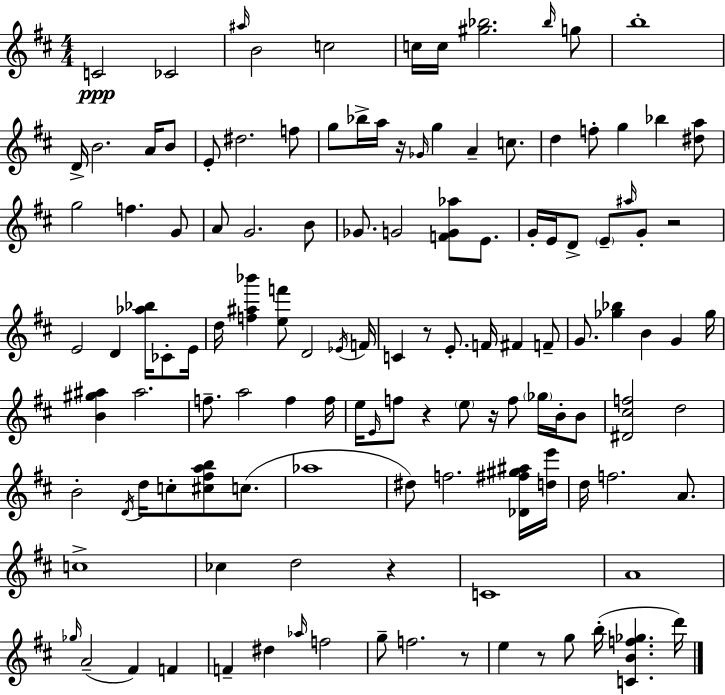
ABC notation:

X:1
T:
M:4/4
L:1/8
K:D
!ppp!=C4 _C4 | {^a/2} B4 =c4 | =c/2 =c/2 [^g_b]6 {_b/2} =g | .b8 |
!accent!D/2 B6 A/2 B | .E ^d6 =f | g !accent!_b/2 a/2 z/2 {_G/2} =g2 !tenuto!A2 =c3/2 | d2 .=f g2 _b2 [^da] |
g4 =f3 G | A G6 B | _G3/2 =G4 [=F=G_a] E3/2 | .G/2 E/2 !accent!D !tenuto!E {^a/2} .G z4 |
E4 D2 [_a_b]/2 ._C E/2 | d/2 [=f^a_b']2 [e=f'] D4 {/_E/2} =F/2 | =C2 z .E3/2 =F/2 ^F2 !tenuto!=F | G3/2 [_g_b]2 =B2 =G2 _g/2 |
[B^g^a]2 ^a6 | !tenuto!=f3/2 a4 =f2 =f/2 | e/2 {E/2} =f z2 e z/2 =f _g/2 .B/2 B | [^Dc=f]4 =d4 |
.B4 {/D/2} d/2 .=c [^cfab] (=c3/2 | _a8 | ^d) =f6 [_D^f^g^a]/2 [=de']/2 | d/2 =f6 A3/2 |
!accent!=c8 | _c2 d4 z2 | =C8 | A8 |
{_g/2} (!tenuto!A4 F2) =F2 | !tenuto!=F2 ^d2 {_a/2} =f4 | !tenuto!g =f6 z | e2 z g (.b/2 [=CB=f_g]3 d'/2) |]